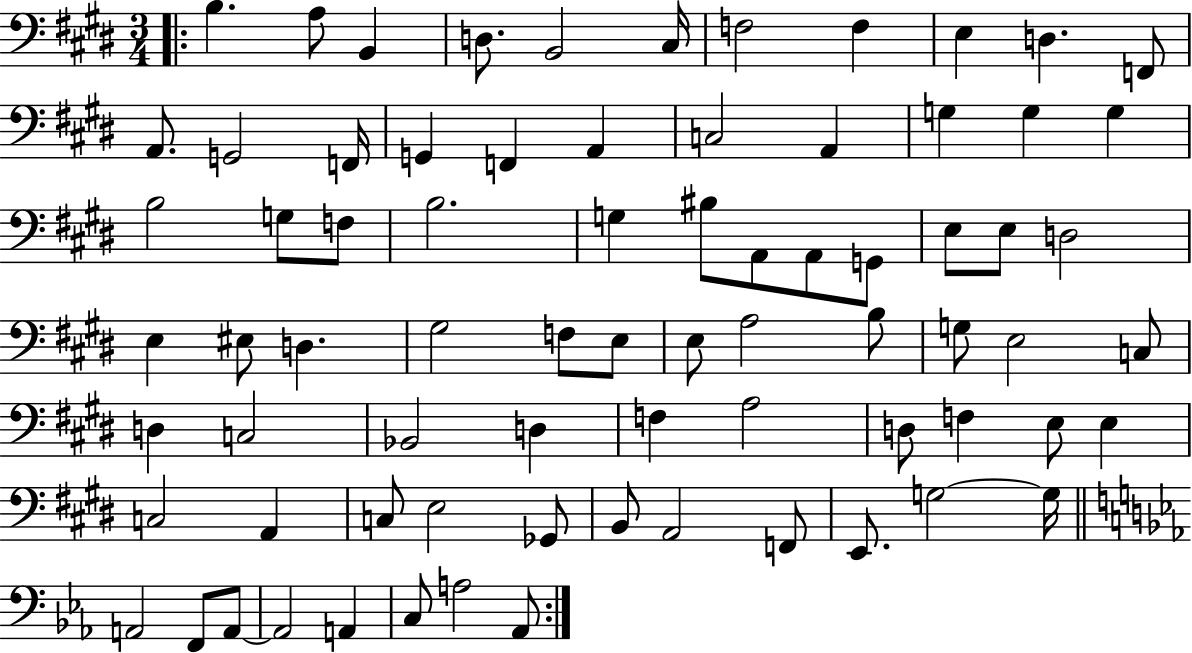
B3/q. A3/e B2/q D3/e. B2/h C#3/s F3/h F3/q E3/q D3/q. F2/e A2/e. G2/h F2/s G2/q F2/q A2/q C3/h A2/q G3/q G3/q G3/q B3/h G3/e F3/e B3/h. G3/q B#3/e A2/e A2/e G2/e E3/e E3/e D3/h E3/q E#3/e D3/q. G#3/h F3/e E3/e E3/e A3/h B3/e G3/e E3/h C3/e D3/q C3/h Bb2/h D3/q F3/q A3/h D3/e F3/q E3/e E3/q C3/h A2/q C3/e E3/h Gb2/e B2/e A2/h F2/e E2/e. G3/h G3/s A2/h F2/e A2/e A2/h A2/q C3/e A3/h Ab2/e